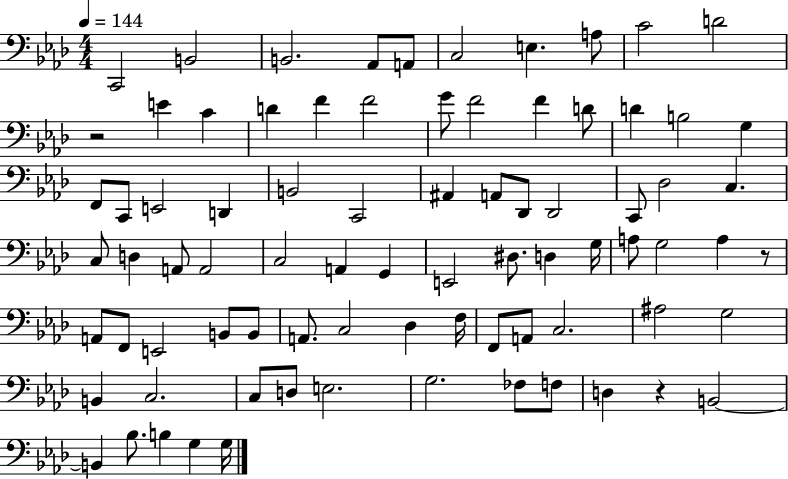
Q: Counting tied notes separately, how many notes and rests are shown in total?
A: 81